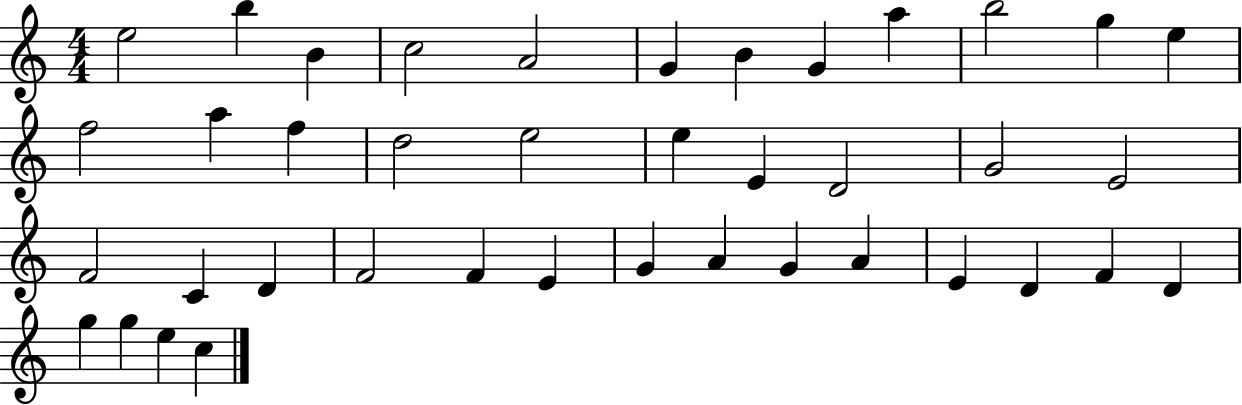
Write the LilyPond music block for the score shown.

{
  \clef treble
  \numericTimeSignature
  \time 4/4
  \key c \major
  e''2 b''4 b'4 | c''2 a'2 | g'4 b'4 g'4 a''4 | b''2 g''4 e''4 | \break f''2 a''4 f''4 | d''2 e''2 | e''4 e'4 d'2 | g'2 e'2 | \break f'2 c'4 d'4 | f'2 f'4 e'4 | g'4 a'4 g'4 a'4 | e'4 d'4 f'4 d'4 | \break g''4 g''4 e''4 c''4 | \bar "|."
}